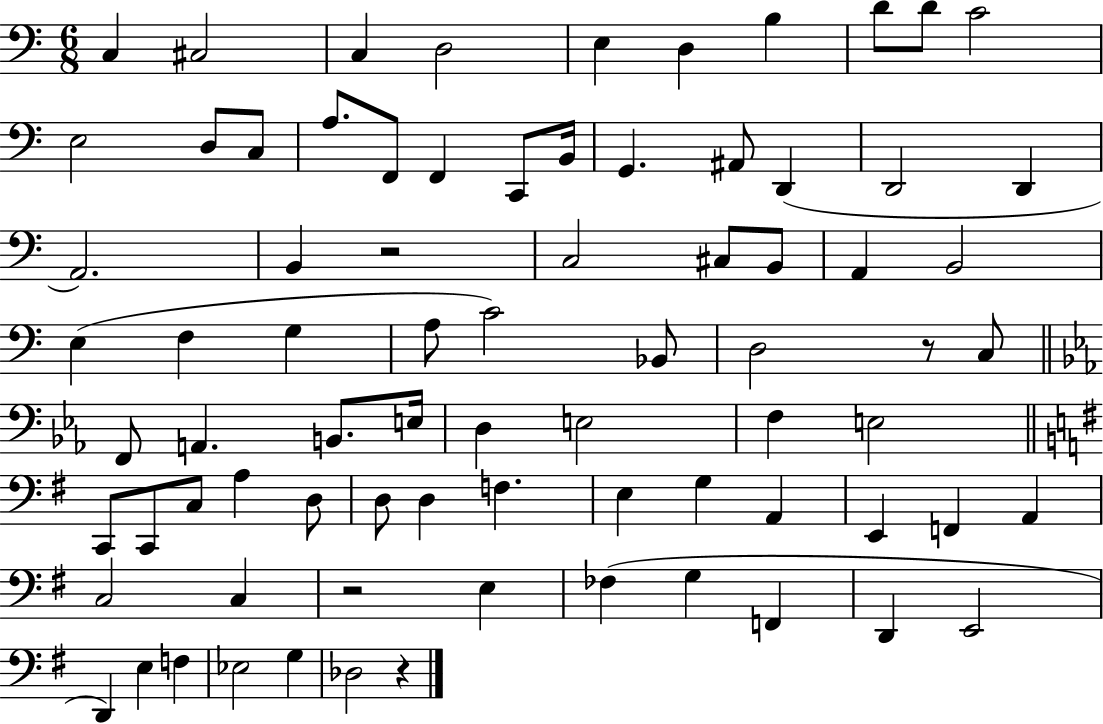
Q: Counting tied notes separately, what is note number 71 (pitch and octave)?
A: F3